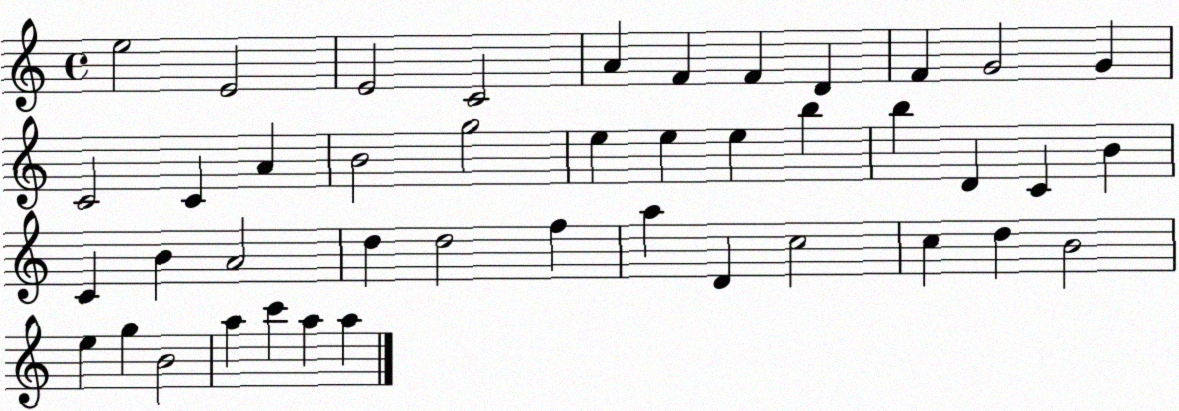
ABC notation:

X:1
T:
M:C
L:1/8
K:C
e4 E4 | E4 C4 | A2 F2 F2 D2 | F2 G4 G2 |
C4 C2 A2 | B4 g4 | e2 e2 e2 b2 | b2 D2 C2 B2 |
C2 B2 A4 | d2 d4 f2 | a2 D2 c4 | c2 d2 B4 |
e2 g2 B4 | a2 c'2 a2 a2 |]